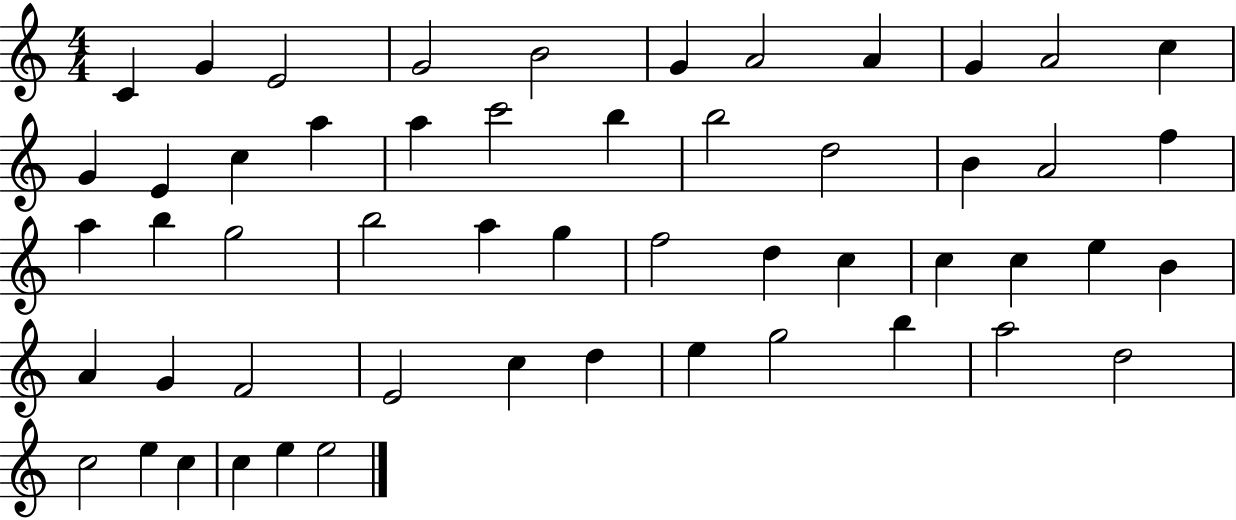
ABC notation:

X:1
T:
M:4/4
L:1/8
K:C
C2 G2 E4 | G4 B4 | G2 A4 A2 | G2 A4 c2 |
G2 E2 c2 a2 | a2 c'4 b2 | b4 d4 | B2 A4 f2 |
a2 b2 g4 | b4 a2 g2 | f4 d2 c2 | c2 c2 e2 B2 |
A2 G2 F4 | E4 c2 d2 | e2 g4 b2 | a4 d4 |
c4 e2 c2 | c2 e2 e4 |]